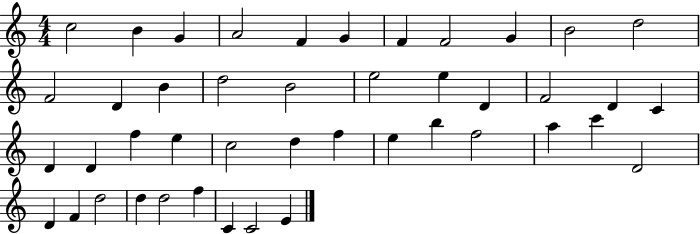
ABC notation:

X:1
T:
M:4/4
L:1/8
K:C
c4 B2 G2 | A4 F2 G2 | F2 F4 G2 | B4 d4 |
F4 D2 B2 | d4 B4 | e4 e2 D2 | F4 D2 C2 |
D2 D2 f2 e2 | c4 d2 f2 | e2 b2 f4 | a2 c'2 D4 |
D2 F2 d4 | d2 d4 f2 | C2 C4 E2 |]